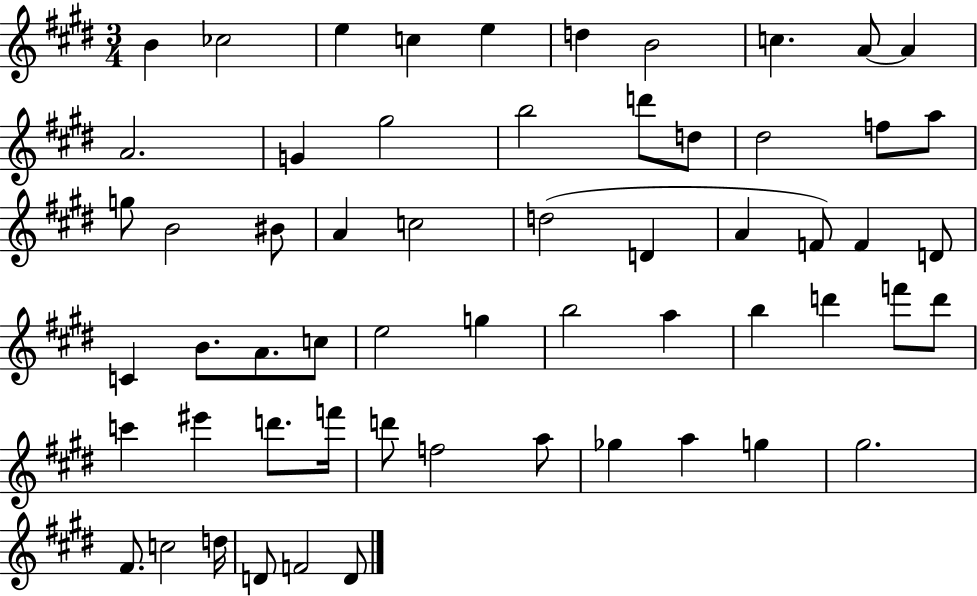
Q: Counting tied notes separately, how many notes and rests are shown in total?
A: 59